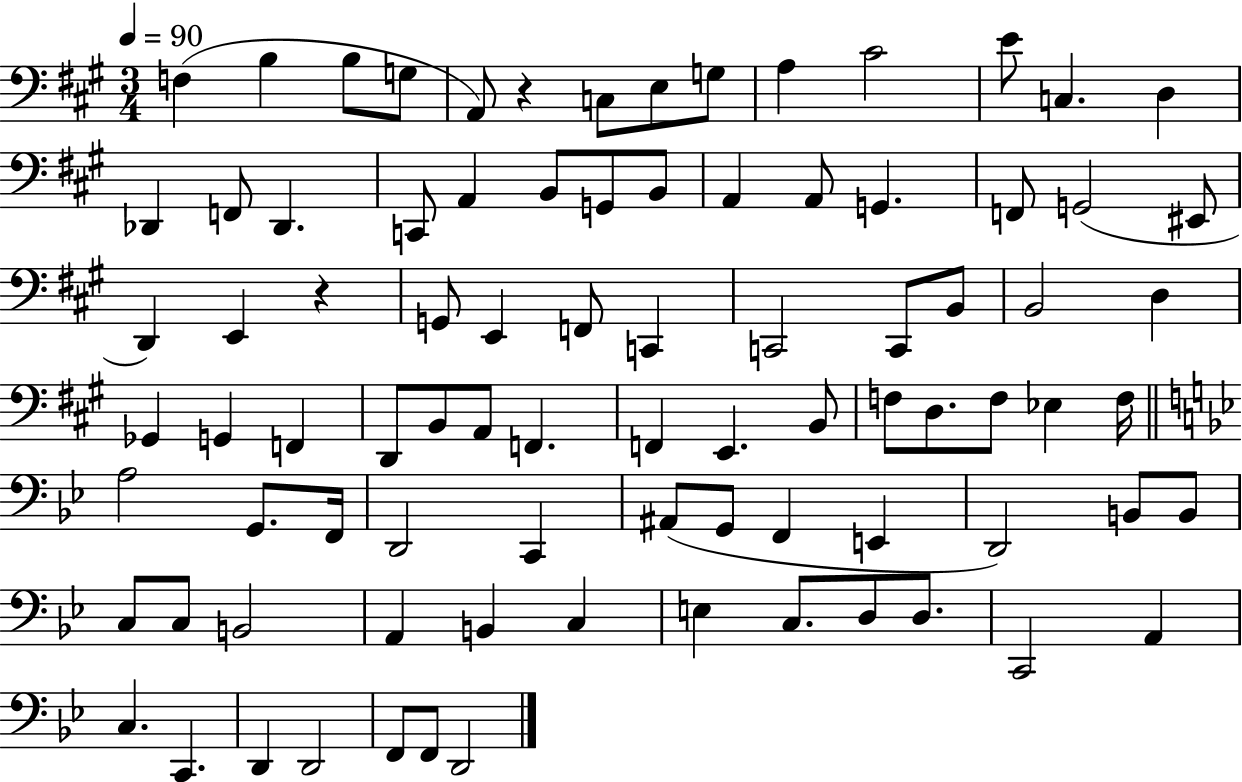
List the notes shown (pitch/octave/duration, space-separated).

F3/q B3/q B3/e G3/e A2/e R/q C3/e E3/e G3/e A3/q C#4/h E4/e C3/q. D3/q Db2/q F2/e Db2/q. C2/e A2/q B2/e G2/e B2/e A2/q A2/e G2/q. F2/e G2/h E#2/e D2/q E2/q R/q G2/e E2/q F2/e C2/q C2/h C2/e B2/e B2/h D3/q Gb2/q G2/q F2/q D2/e B2/e A2/e F2/q. F2/q E2/q. B2/e F3/e D3/e. F3/e Eb3/q F3/s A3/h G2/e. F2/s D2/h C2/q A#2/e G2/e F2/q E2/q D2/h B2/e B2/e C3/e C3/e B2/h A2/q B2/q C3/q E3/q C3/e. D3/e D3/e. C2/h A2/q C3/q. C2/q. D2/q D2/h F2/e F2/e D2/h